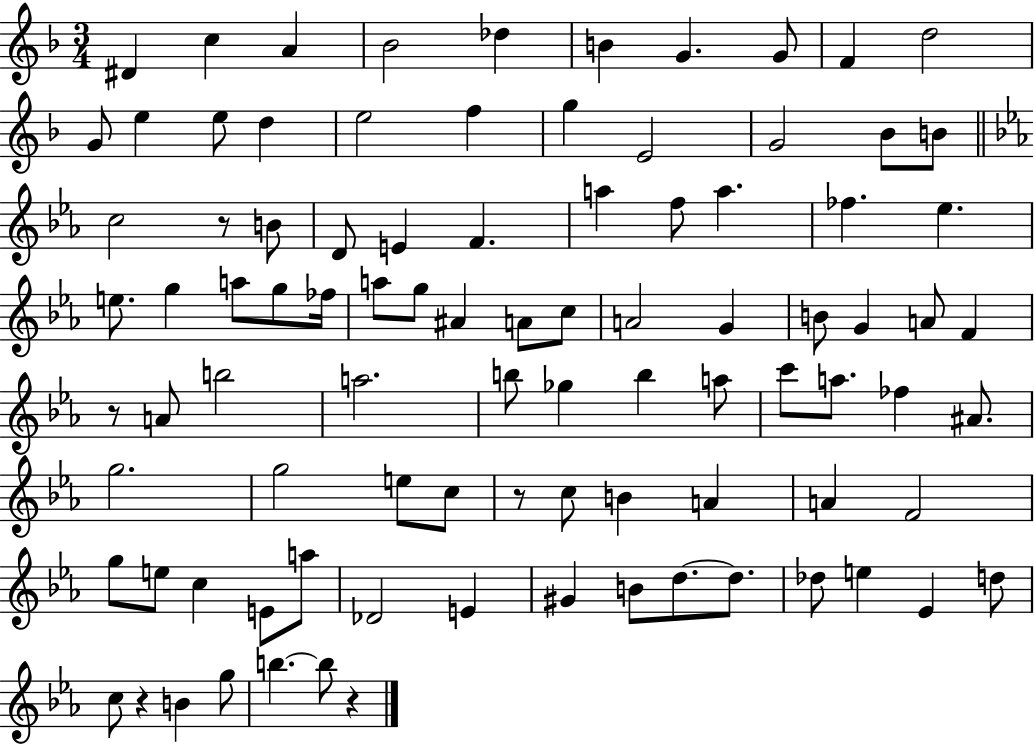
X:1
T:
M:3/4
L:1/8
K:F
^D2 c2 A2 | B4 _d2 | =B2 G3 G | F2 d4 |
G e2 e d2 | e4 f2 | g2 E4 | G4 B =B ||
K:Cm
c4 z =B | D =E2 F3 | =a2 f =a3 | _f3 e3 |
=e3/2 g2 =a g _f/2 | =a g ^A2 =A c | =A4 G2 | =B G2 =A F2 |
z =A =b4 | =a6 | =b _g2 =b2 =a | c' =a3/2 _f2 ^A3/2 |
g6 | g4 =e c | z c =B2 =A2 | =A2 F4 |
g =e c2 =E =a | _D4 =E2 | ^G2 =B d3/2- d3/2 | _d =e2 _E2 =d |
c z2 =B2 g | =b3- =b z2 |]